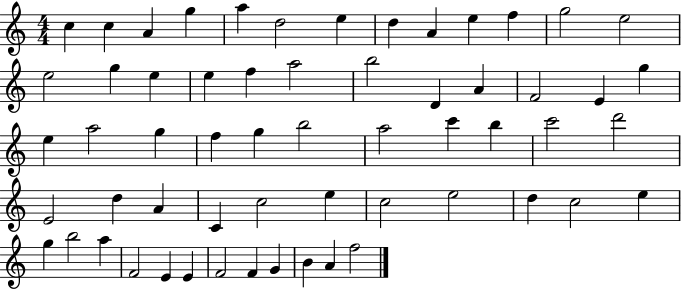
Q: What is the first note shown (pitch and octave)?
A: C5